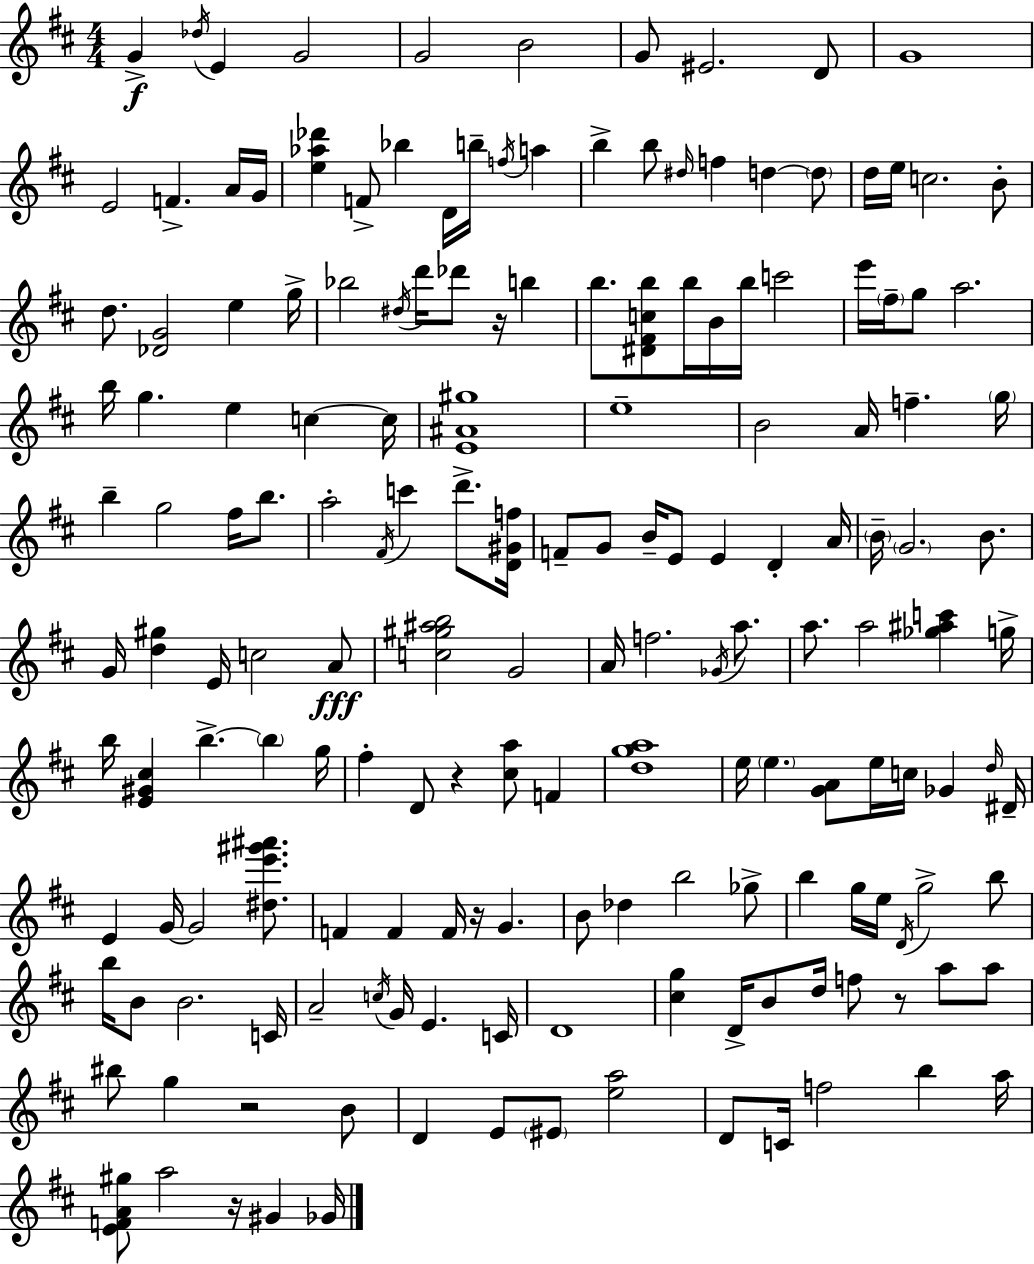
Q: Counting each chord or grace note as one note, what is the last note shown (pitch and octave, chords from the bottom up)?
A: Gb4